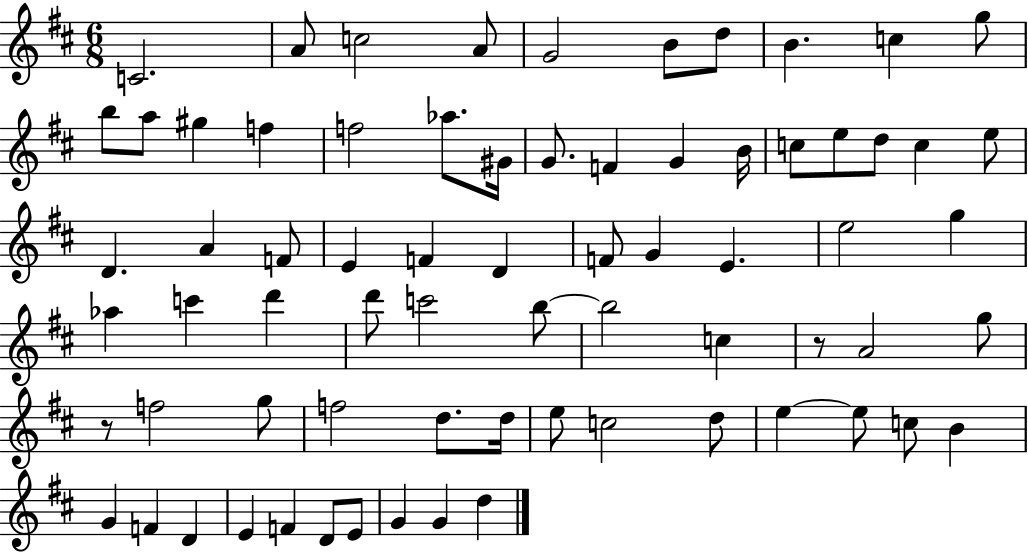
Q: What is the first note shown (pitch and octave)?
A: C4